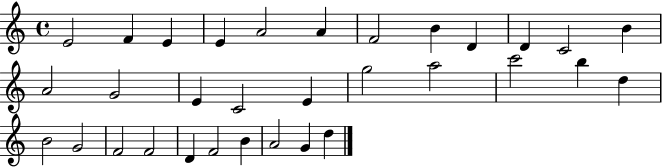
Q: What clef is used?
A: treble